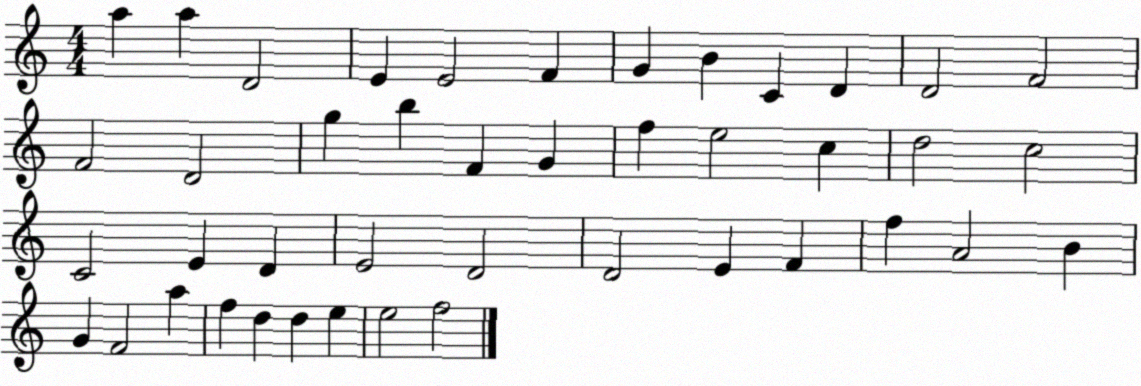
X:1
T:
M:4/4
L:1/8
K:C
a2 a2 D4 | E2 E4 F2 | G2 B2 C2 D2 | D4 F4 |
F4 D4 | g2 b2 F2 G2 | f2 e4 c2 | d4 c4 |
C4 E2 D2 | E4 D4 | D4 E2 F2 | f2 A4 B2 |
G2 F4 a2 | f2 d2 d2 e2 | e4 f4 |]